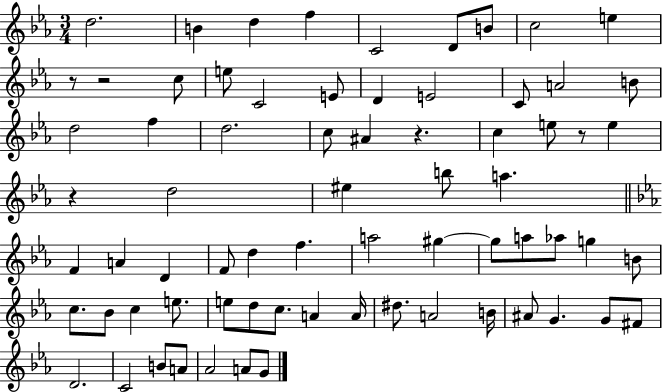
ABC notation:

X:1
T:
M:3/4
L:1/8
K:Eb
d6 | =B2 d2 f2 | C4 D =B | c4 =e2 |
z z4 c | =e C4 =E | D2 =E4 | C =A4 =B |
d4 f2 | d6 | c ^A2 z3 | c2 =e z =e2 |
z2 d4 | ^e2 =b =a3 ||
K:Eb
F2 =A2 D2 | F d2 f3 | =a4 ^g2- | ^g =a _a =g2 =B |
c3/2 B c2 =e3/2 | =e d c3/2 =A2 =A/2 | ^d3/2 =A4 =B/2 | ^A G3 G ^F |
D6 | C4 =B =A | A4 =A G |]